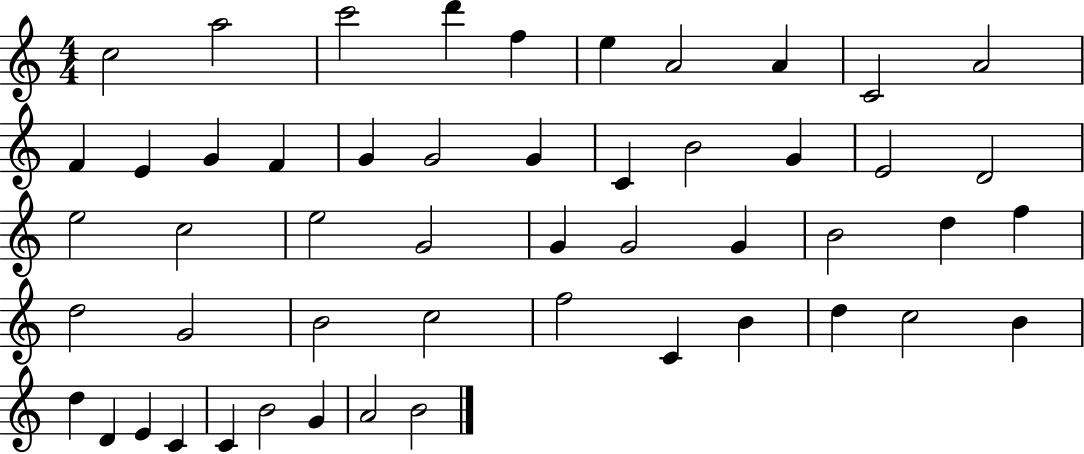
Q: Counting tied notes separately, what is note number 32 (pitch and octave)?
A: F5